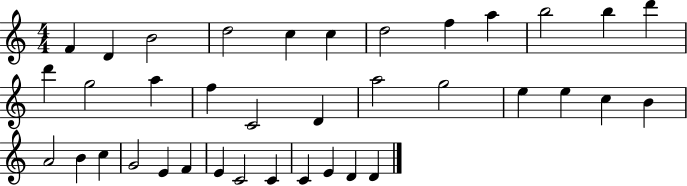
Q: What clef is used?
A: treble